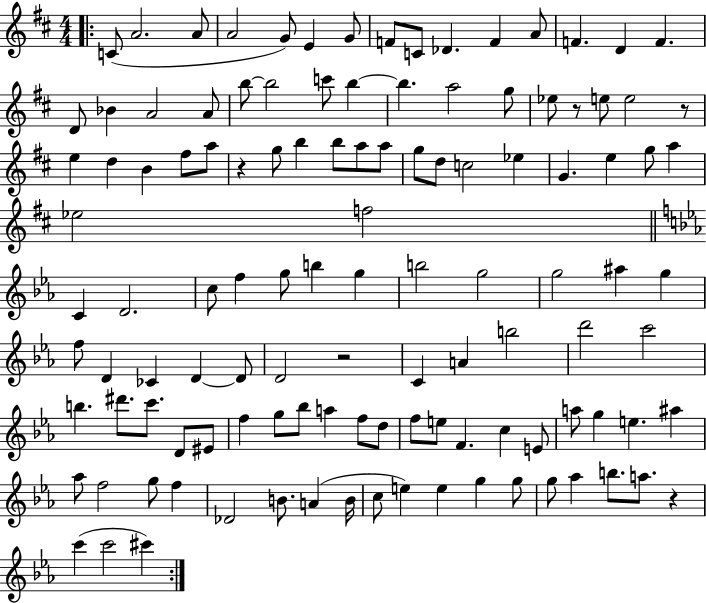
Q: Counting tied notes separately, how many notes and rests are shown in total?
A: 117